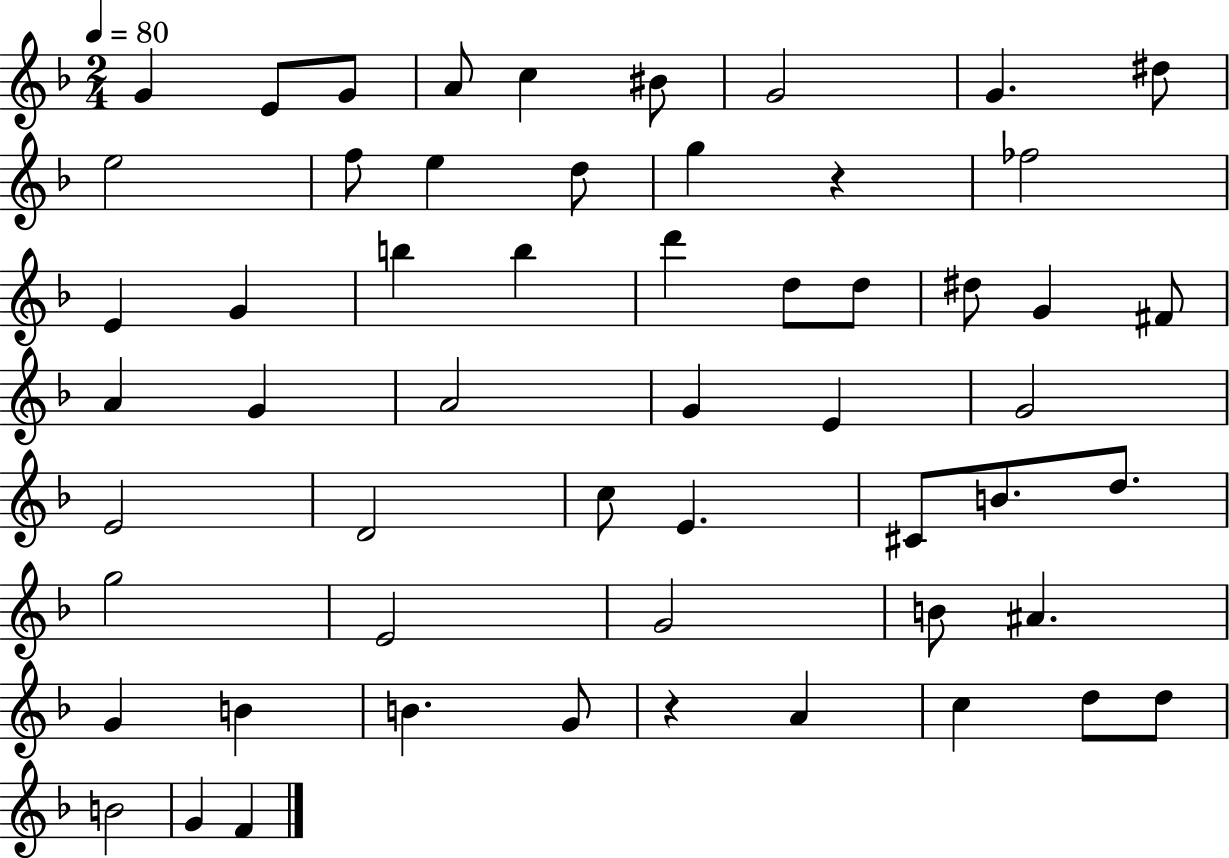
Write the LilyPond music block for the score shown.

{
  \clef treble
  \numericTimeSignature
  \time 2/4
  \key f \major
  \tempo 4 = 80
  g'4 e'8 g'8 | a'8 c''4 bis'8 | g'2 | g'4. dis''8 | \break e''2 | f''8 e''4 d''8 | g''4 r4 | fes''2 | \break e'4 g'4 | b''4 b''4 | d'''4 d''8 d''8 | dis''8 g'4 fis'8 | \break a'4 g'4 | a'2 | g'4 e'4 | g'2 | \break e'2 | d'2 | c''8 e'4. | cis'8 b'8. d''8. | \break g''2 | e'2 | g'2 | b'8 ais'4. | \break g'4 b'4 | b'4. g'8 | r4 a'4 | c''4 d''8 d''8 | \break b'2 | g'4 f'4 | \bar "|."
}